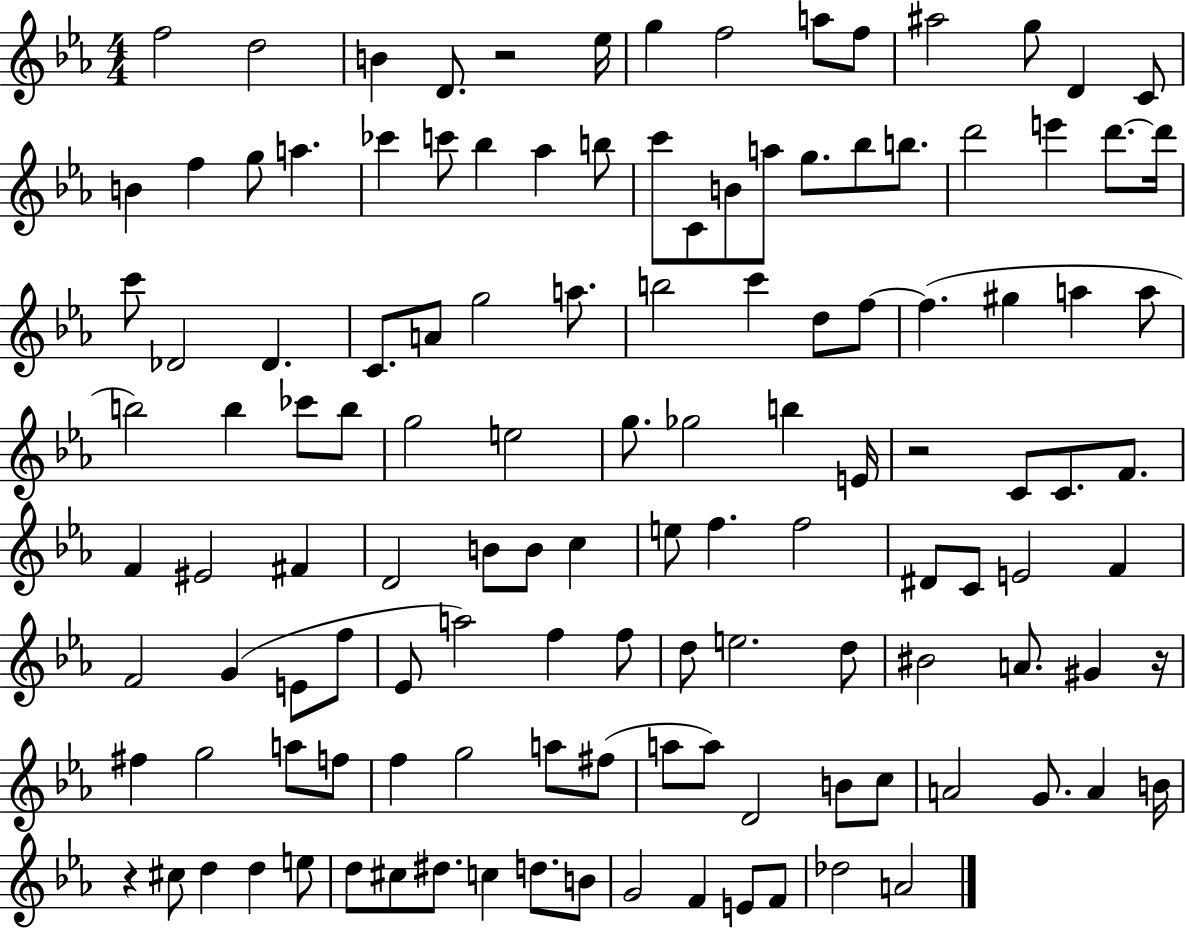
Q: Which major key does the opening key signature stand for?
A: Eb major